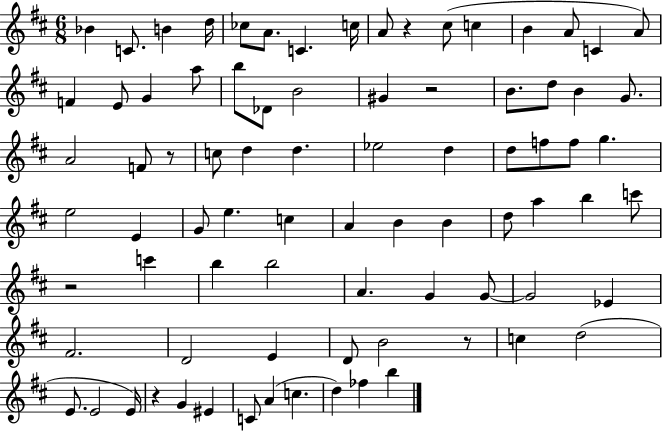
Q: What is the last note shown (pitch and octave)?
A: B5